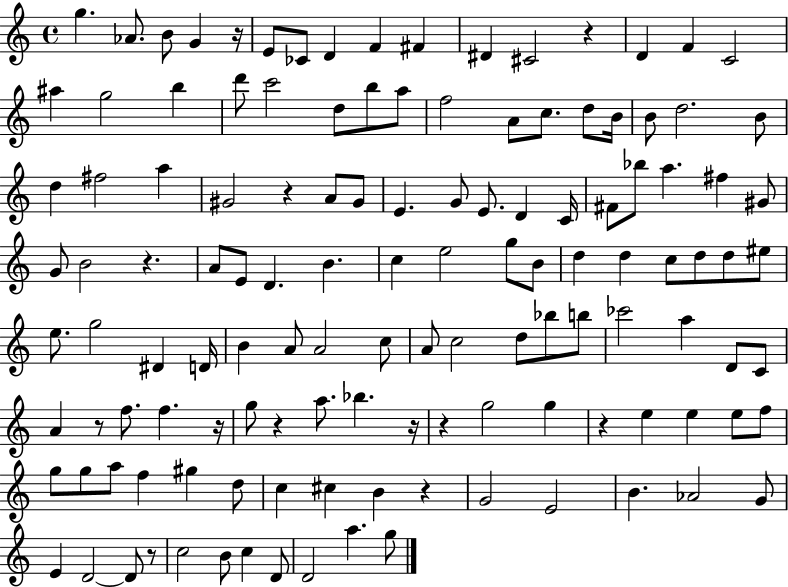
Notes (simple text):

G5/q. Ab4/e. B4/e G4/q R/s E4/e Cb4/e D4/q F4/q F#4/q D#4/q C#4/h R/q D4/q F4/q C4/h A#5/q G5/h B5/q D6/e C6/h D5/e B5/e A5/e F5/h A4/e C5/e. D5/e B4/s B4/e D5/h. B4/e D5/q F#5/h A5/q G#4/h R/q A4/e G#4/e E4/q. G4/e E4/e. D4/q C4/s F#4/e Bb5/e A5/q. F#5/q G#4/e G4/e B4/h R/q. A4/e E4/e D4/q. B4/q. C5/q E5/h G5/e B4/e D5/q D5/q C5/e D5/e D5/e E#5/e E5/e. G5/h D#4/q D4/s B4/q A4/e A4/h C5/e A4/e C5/h D5/e Bb5/e B5/e Cb6/h A5/q D4/e C4/e A4/q R/e F5/e. F5/q. R/s G5/e R/q A5/e. Bb5/q. R/s R/q G5/h G5/q R/q E5/q E5/q E5/e F5/e G5/e G5/e A5/e F5/q G#5/q D5/e C5/q C#5/q B4/q R/q G4/h E4/h B4/q. Ab4/h G4/e E4/q D4/h D4/e R/e C5/h B4/e C5/q D4/e D4/h A5/q. G5/e